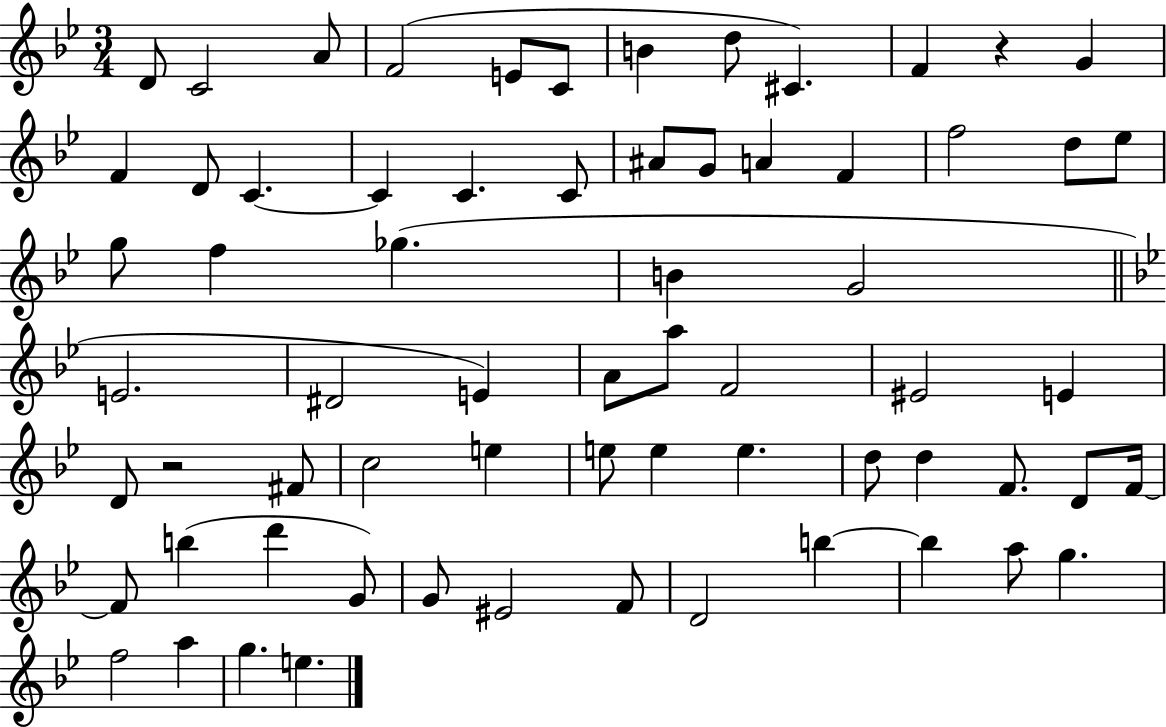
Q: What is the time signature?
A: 3/4